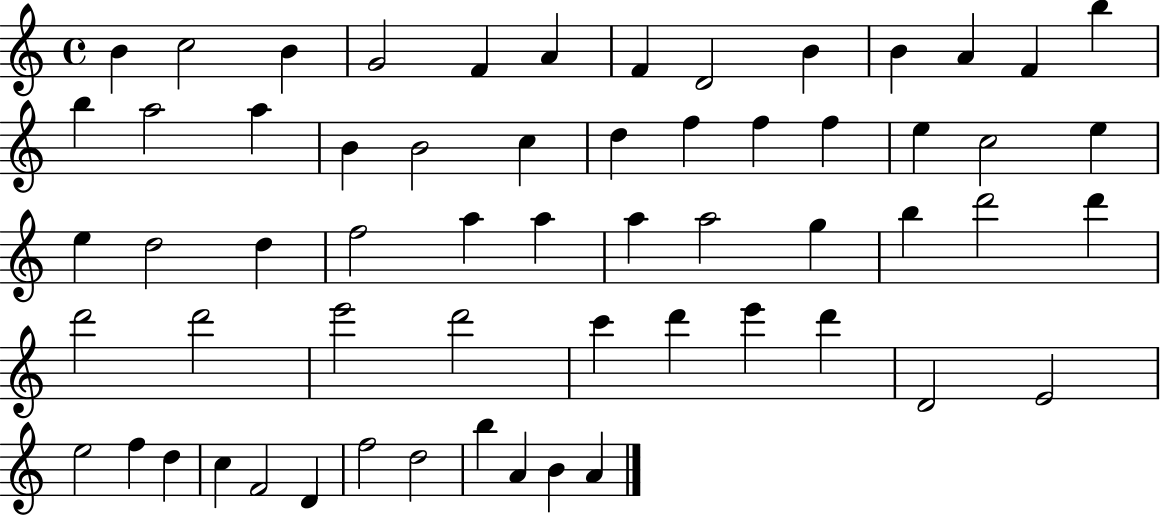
X:1
T:
M:C
L:1/8
K:C
B2 c4 B2 | G4 F2 A2 | F2 D4 B2 | B2 A2 F2 b2 |
b2 a4 a2 | B2 B4 c2 | d2 f2 f2 f2 | e2 c4 e2 |
e2 d4 d2 | f4 a2 a2 | a2 a4 g2 | b2 d'4 d'2 |
d'4 d'4 | e'4 d'4 | c'2 d'2 e'2 d'2 | D4 E4 |
e4 f2 d2 | c2 F4 D2 | f4 d4 | b2 A2 B2 A2 |]